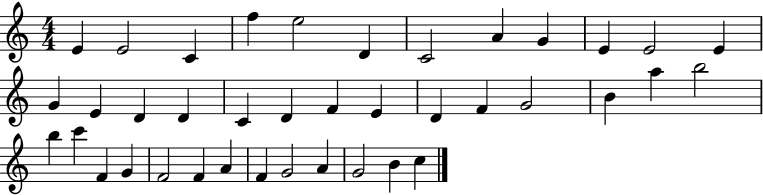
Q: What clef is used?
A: treble